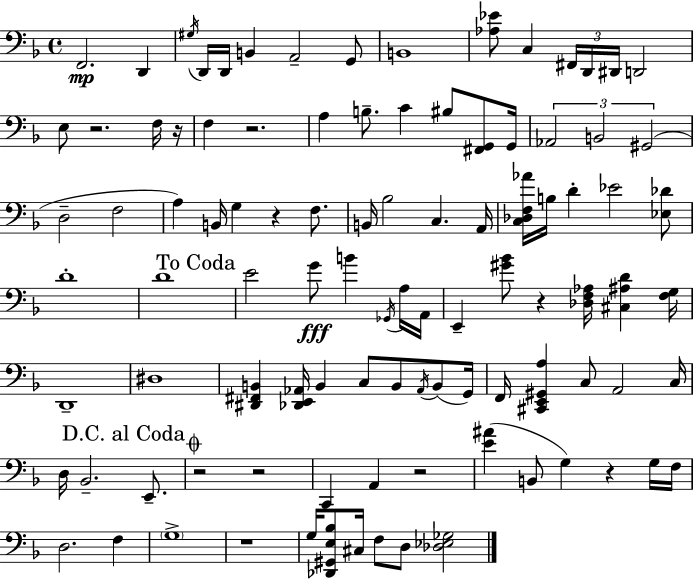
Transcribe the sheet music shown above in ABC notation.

X:1
T:
M:C
L:1/8
K:F clef=bass
!mp!F,,6 D,,2 | {/^G,/2} D,,/2 D,,/2 =B,,2 !tenuto!A,,4 =G,, | =B,,8 | [_A,_E] C,2 (3^F,,/2 D,,/2 ^D,,/2 =D,,4 |
E, z6 F,/2 z/2 | F,2 z6 | A,2 !tenuto!=B,3/2 C2 ^B, [^F,,G,,] G,,/2 | (3_A,,4 =B,,4 (^G,,4 |
!tenuto!D,4 F,4 | A,2) =B,,/2 G,2 z2 F,3/2 | =B,,/2 _B,4 C,3 A,,/2 | [C,_D,F,_A]/2 =B,/2 .=D2 _E4 [_E,_D] |
.D8 | D8 "^To Coda"| E4 !fff!G =B2 {/_G,,/2} A,/2 A,,/2 | !tenuto!E,,2 [^GB] z2 [_D,F,_A,]/2 [^C,^A,=D]2 [F,=G,]/2 |
!tenuto!D,,8 | ^D,8 | [^D,,^F,,=B,,]2 [_D,,E,,_A,,]/2 =B,,2 C, =B,, {/_A,,/2} (=B,, G,,/2) | F,,/2 [^C,,E,,^G,,A,]2 =C, A,,4 =C,/2 |
D,/2 !tenuto!B,,6 !tenuto!E,,3/2 "^D.C. al Coda"| !coda!z4 z4 | C,,2 A,,2 z4 | ([E^A]2 =B,, G,2) z2 G,/2 F,/2 |
D,6 F,2 | !accent!G,8 | z8 | G,/2 [_D,,^G,,E,B,] ^C,/2 F, =D, [_D,_E,_G,]4 |]